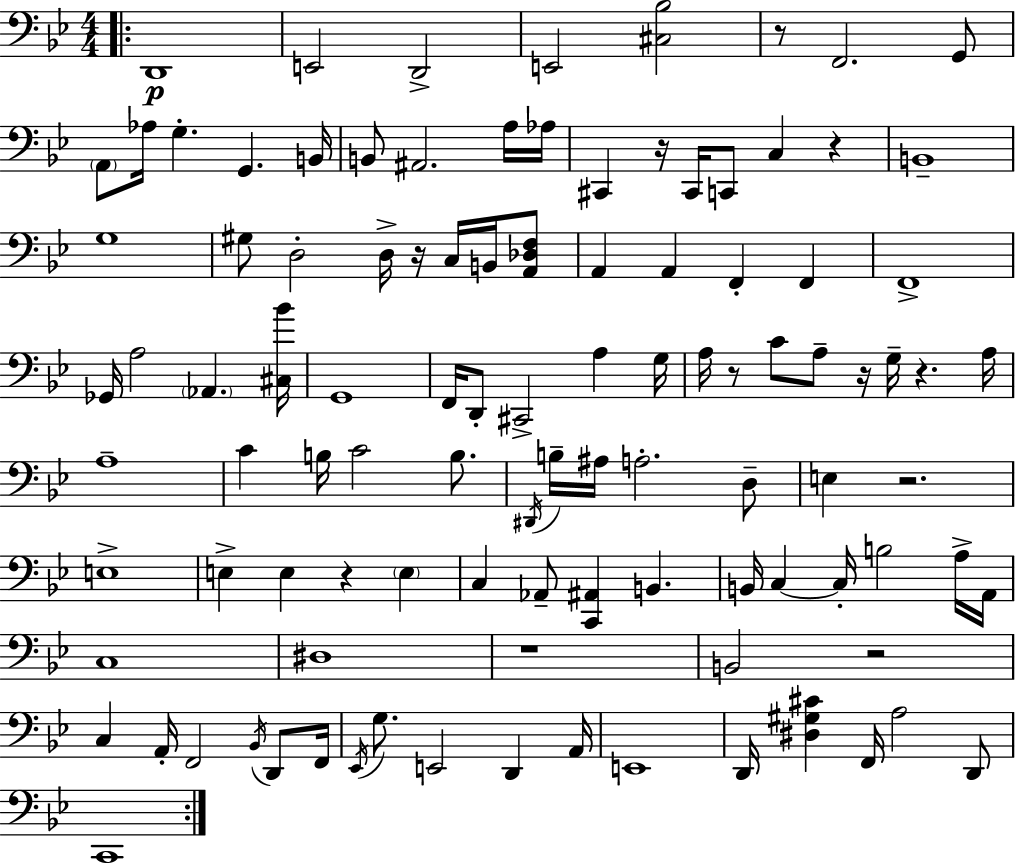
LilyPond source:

{
  \clef bass
  \numericTimeSignature
  \time 4/4
  \key bes \major
  \repeat volta 2 { \bar ".|:" d,1\p | e,2 d,2-> | e,2 <cis bes>2 | r8 f,2. g,8 | \break \parenthesize a,8 aes16 g4.-. g,4. b,16 | b,8 ais,2. a16 aes16 | cis,4 r16 cis,16 c,8 c4 r4 | b,1-- | \break g1 | gis8 d2-. d16-> r16 c16 b,16 <a, des f>8 | a,4 a,4 f,4-. f,4 | f,1-> | \break ges,16 a2 \parenthesize aes,4. <cis bes'>16 | g,1 | f,16 d,8-. cis,2-> a4 g16 | a16 r8 c'8 a8-- r16 g16-- r4. a16 | \break a1-- | c'4 b16 c'2 b8. | \acciaccatura { dis,16 } b16-- ais16 a2.-. d8-- | e4 r2. | \break e1-> | e4-> e4 r4 \parenthesize e4 | c4 aes,8-- <c, ais,>4 b,4. | b,16 c4~ c16-. b2 a16-> a,16 | \break c1 | dis1 | r1 | b,2 r2 | \break c4 a,16-. f,2 \acciaccatura { bes,16 } d,8 f,16 | \acciaccatura { ees,16 } g8. e,2 d,4 a,16 | e,1 | d,16 <dis gis cis'>4 f,16 a2 d,8 | \break c,1 | }
}